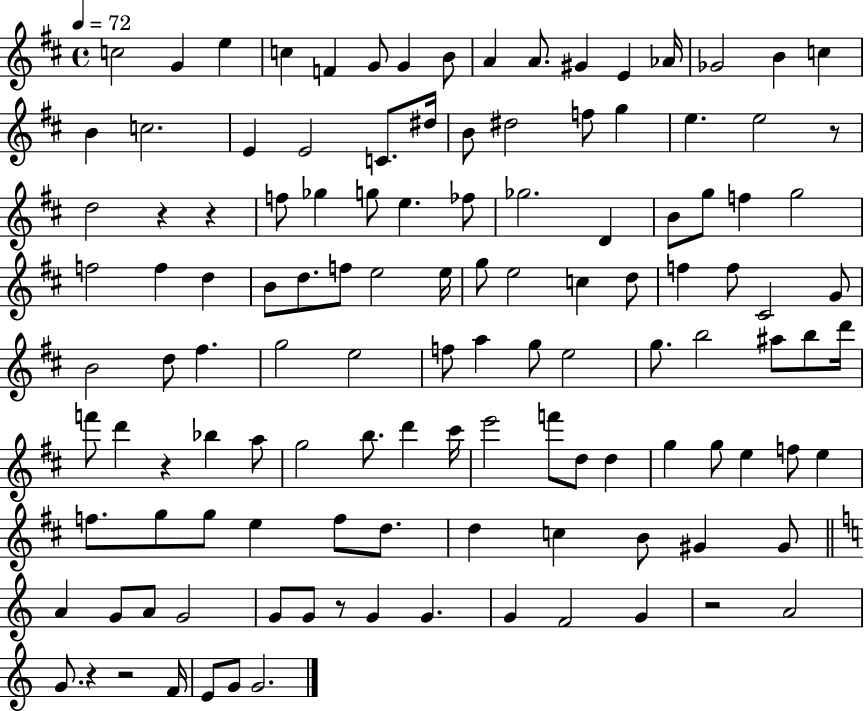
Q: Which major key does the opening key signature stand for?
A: D major